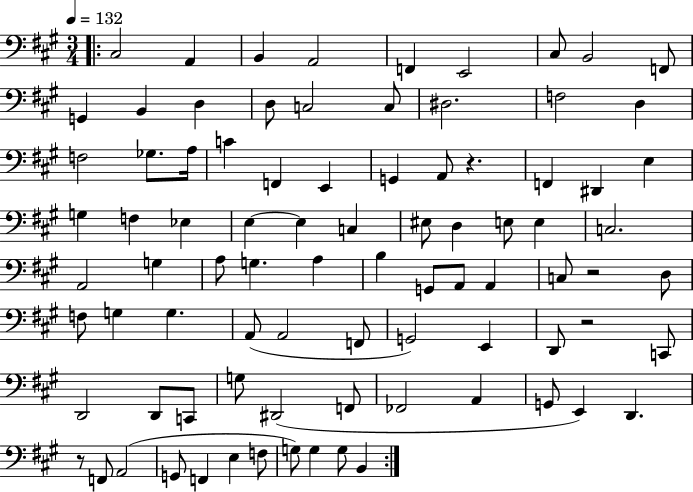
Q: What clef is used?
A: bass